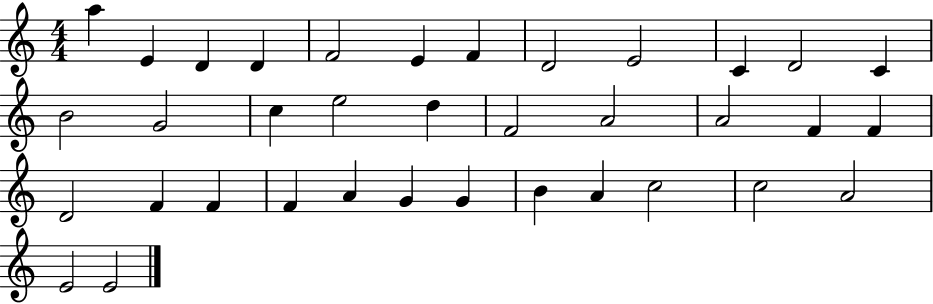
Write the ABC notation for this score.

X:1
T:
M:4/4
L:1/8
K:C
a2 E2 D2 D2 | F4 E2 F2 | D4 E4 | C2 D4 C2 |
B4 G4 | c2 e4 d2 | F4 A4 | A4 F2 F2 |
D4 F2 F2 | F2 A2 G2 G2 | B2 A2 c4 | c4 A4 |
E4 E4 |]